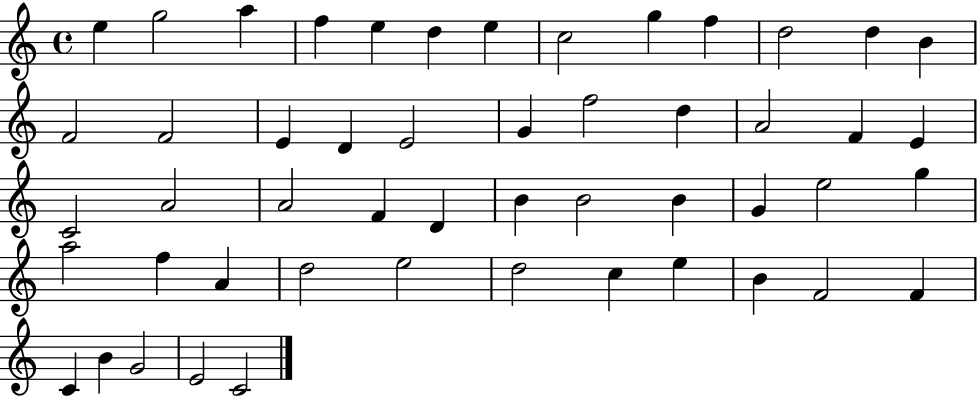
E5/q G5/h A5/q F5/q E5/q D5/q E5/q C5/h G5/q F5/q D5/h D5/q B4/q F4/h F4/h E4/q D4/q E4/h G4/q F5/h D5/q A4/h F4/q E4/q C4/h A4/h A4/h F4/q D4/q B4/q B4/h B4/q G4/q E5/h G5/q A5/h F5/q A4/q D5/h E5/h D5/h C5/q E5/q B4/q F4/h F4/q C4/q B4/q G4/h E4/h C4/h